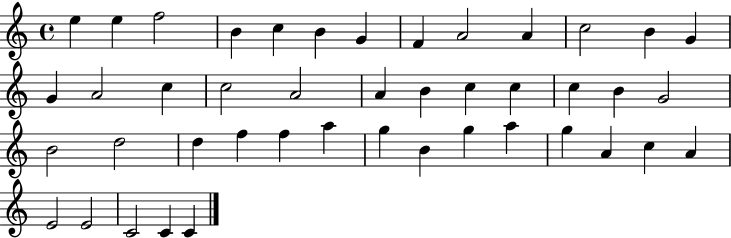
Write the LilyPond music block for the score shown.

{
  \clef treble
  \time 4/4
  \defaultTimeSignature
  \key c \major
  e''4 e''4 f''2 | b'4 c''4 b'4 g'4 | f'4 a'2 a'4 | c''2 b'4 g'4 | \break g'4 a'2 c''4 | c''2 a'2 | a'4 b'4 c''4 c''4 | c''4 b'4 g'2 | \break b'2 d''2 | d''4 f''4 f''4 a''4 | g''4 b'4 g''4 a''4 | g''4 a'4 c''4 a'4 | \break e'2 e'2 | c'2 c'4 c'4 | \bar "|."
}